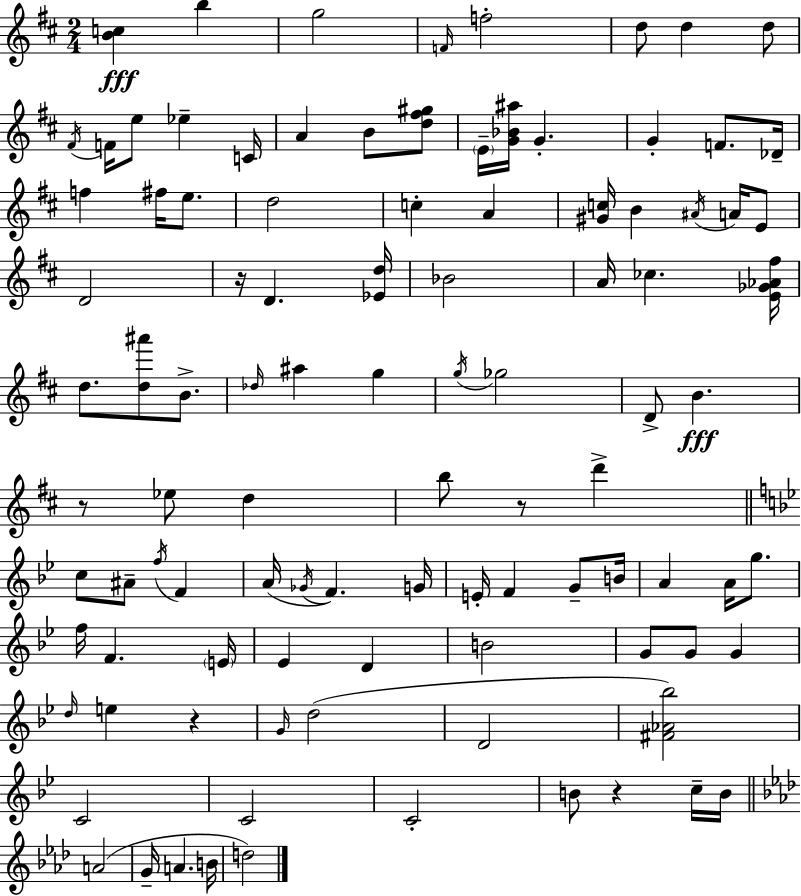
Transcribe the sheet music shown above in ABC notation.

X:1
T:
M:2/4
L:1/8
K:D
!fff![B=c]2 b2 | g4 | {=F/2} .=f4 | d d2 d |
{/F/2} =F/2 e !tenuto!_e2 =C/2 | A2 B [df^g] | !tenuto!E/2 [G_B^a]/2 .G3 | .G2 =F3/2 !tenuto!_D/2 |
=f2 ^f/2 e3/2 | d4 | .=c2 A2 | [^G=c]/2 B2 {/^A/2} =A/2 E |
D4 | z/2 D3 [_Ed]/2 | _B4 | A/2 _c3 [E_G_Af]/2 |
d3/2 [d^a'] !accent!B3/2 | {_d/2} ^a2 g2 | {/g/2} _g4 | !accent!D !fff!B3 |
z _e d2 | b z !accent!d'2 ||
K:Bb
c !tenuto!^A {/f/2} F2 | (A/2 {/_G/2} F3) =G/2 | .=E/2 F2 !tenuto!G =B/2 | A2 A/2 g3/2 |
f/2 F3 =E/2 | E2 D2 | =B4 | G G G2 |
{d/2} =e2 z2 | {G/2} (d4 | D4 | [^F_Ab]4) |
C4 | C4 | .C4 | =B z2 !tenuto!c/2 =B/2 ||
K:Ab
(=A4 | !tenuto!G/2 =A3 =B/2 | =d4) |]